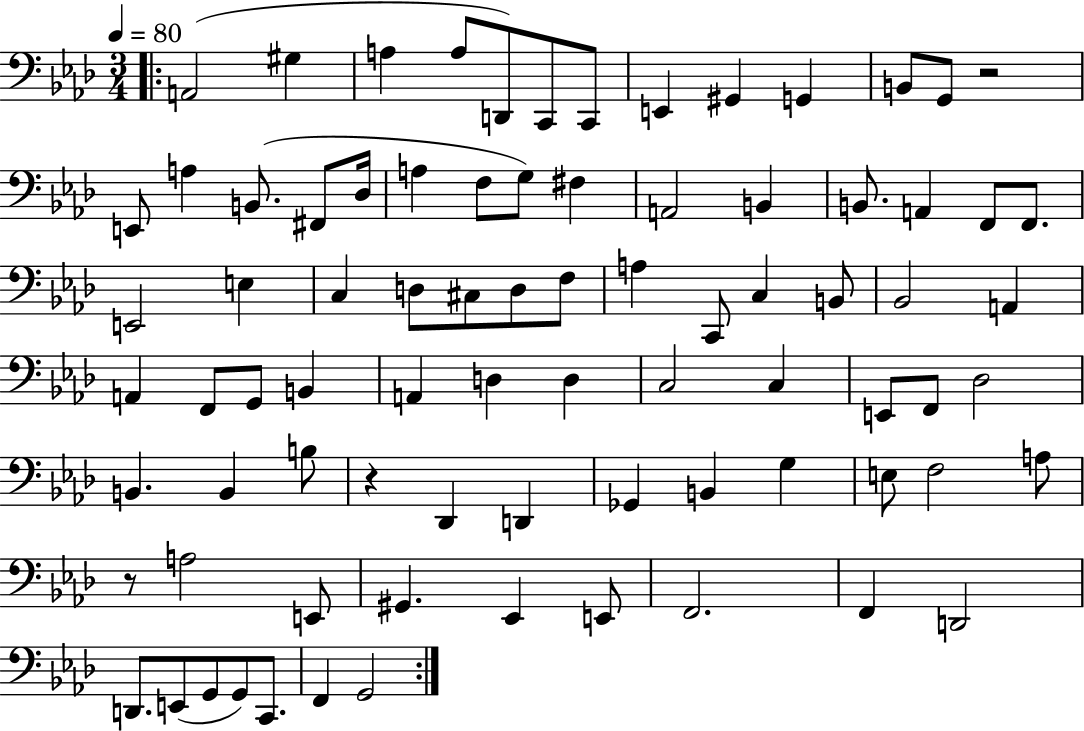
{
  \clef bass
  \numericTimeSignature
  \time 3/4
  \key aes \major
  \tempo 4 = 80
  \repeat volta 2 { \bar ".|:" a,2( gis4 | a4 a8 d,8) c,8 c,8 | e,4 gis,4 g,4 | b,8 g,8 r2 | \break e,8 a4 b,8.( fis,8 des16 | a4 f8 g8) fis4 | a,2 b,4 | b,8. a,4 f,8 f,8. | \break e,2 e4 | c4 d8 cis8 d8 f8 | a4 c,8 c4 b,8 | bes,2 a,4 | \break a,4 f,8 g,8 b,4 | a,4 d4 d4 | c2 c4 | e,8 f,8 des2 | \break b,4. b,4 b8 | r4 des,4 d,4 | ges,4 b,4 g4 | e8 f2 a8 | \break r8 a2 e,8 | gis,4. ees,4 e,8 | f,2. | f,4 d,2 | \break d,8. e,8( g,8 g,8) c,8. | f,4 g,2 | }
}